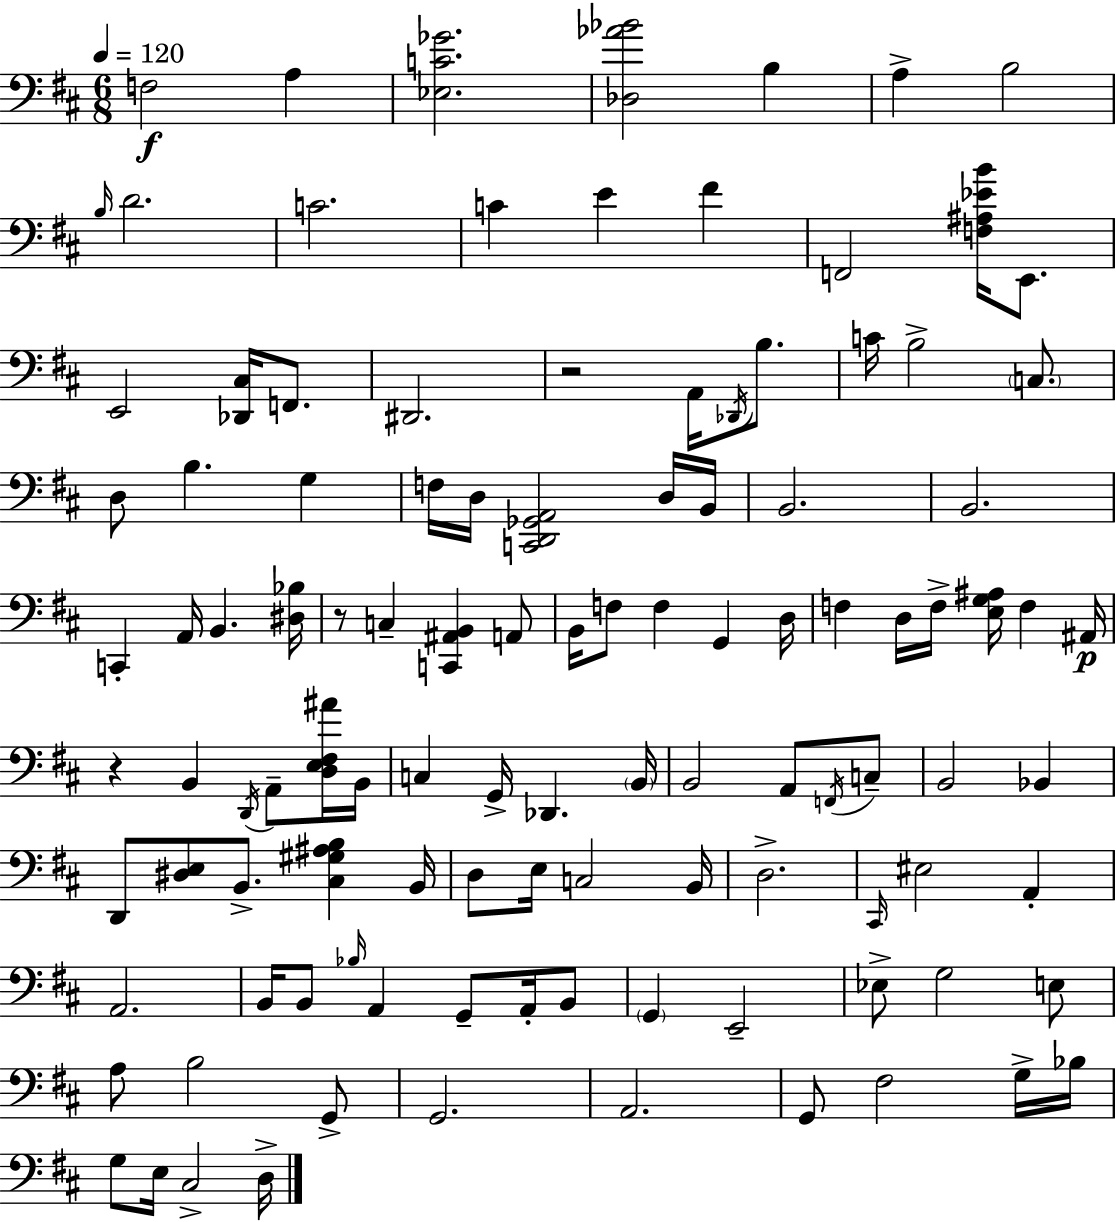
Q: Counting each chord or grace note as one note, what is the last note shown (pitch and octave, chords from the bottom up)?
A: D3